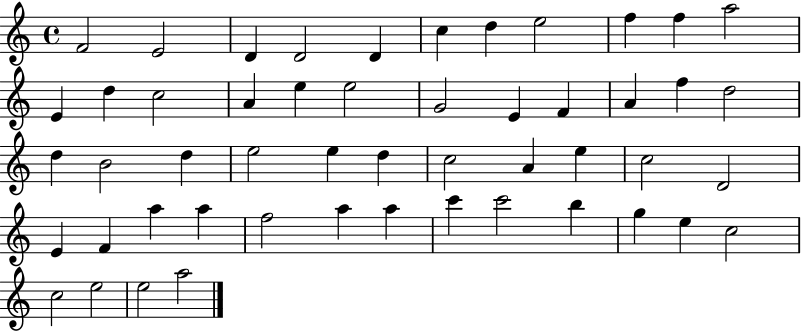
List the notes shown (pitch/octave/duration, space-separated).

F4/h E4/h D4/q D4/h D4/q C5/q D5/q E5/h F5/q F5/q A5/h E4/q D5/q C5/h A4/q E5/q E5/h G4/h E4/q F4/q A4/q F5/q D5/h D5/q B4/h D5/q E5/h E5/q D5/q C5/h A4/q E5/q C5/h D4/h E4/q F4/q A5/q A5/q F5/h A5/q A5/q C6/q C6/h B5/q G5/q E5/q C5/h C5/h E5/h E5/h A5/h